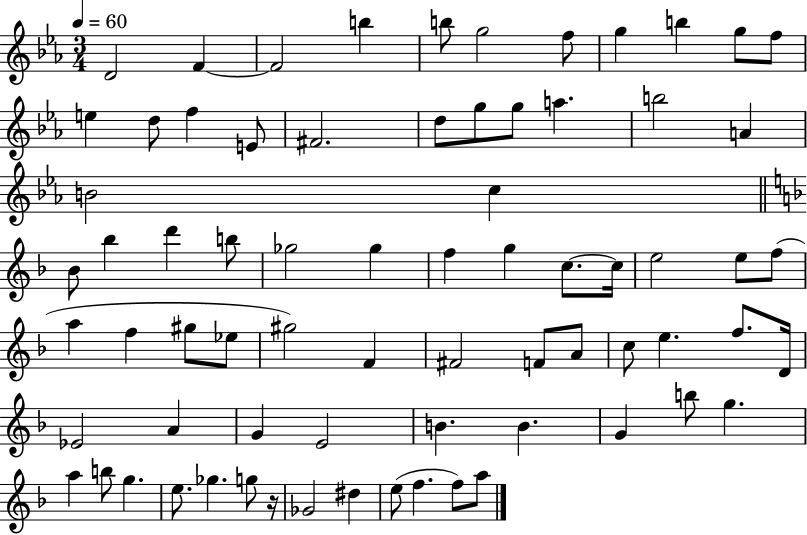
D4/h F4/q F4/h B5/q B5/e G5/h F5/e G5/q B5/q G5/e F5/e E5/q D5/e F5/q E4/e F#4/h. D5/e G5/e G5/e A5/q. B5/h A4/q B4/h C5/q Bb4/e Bb5/q D6/q B5/e Gb5/h Gb5/q F5/q G5/q C5/e. C5/s E5/h E5/e F5/e A5/q F5/q G#5/e Eb5/e G#5/h F4/q F#4/h F4/e A4/e C5/e E5/q. F5/e. D4/s Eb4/h A4/q G4/q E4/h B4/q. B4/q. G4/q B5/e G5/q. A5/q B5/e G5/q. E5/e. Gb5/q. G5/e R/s Gb4/h D#5/q E5/e F5/q. F5/e A5/e